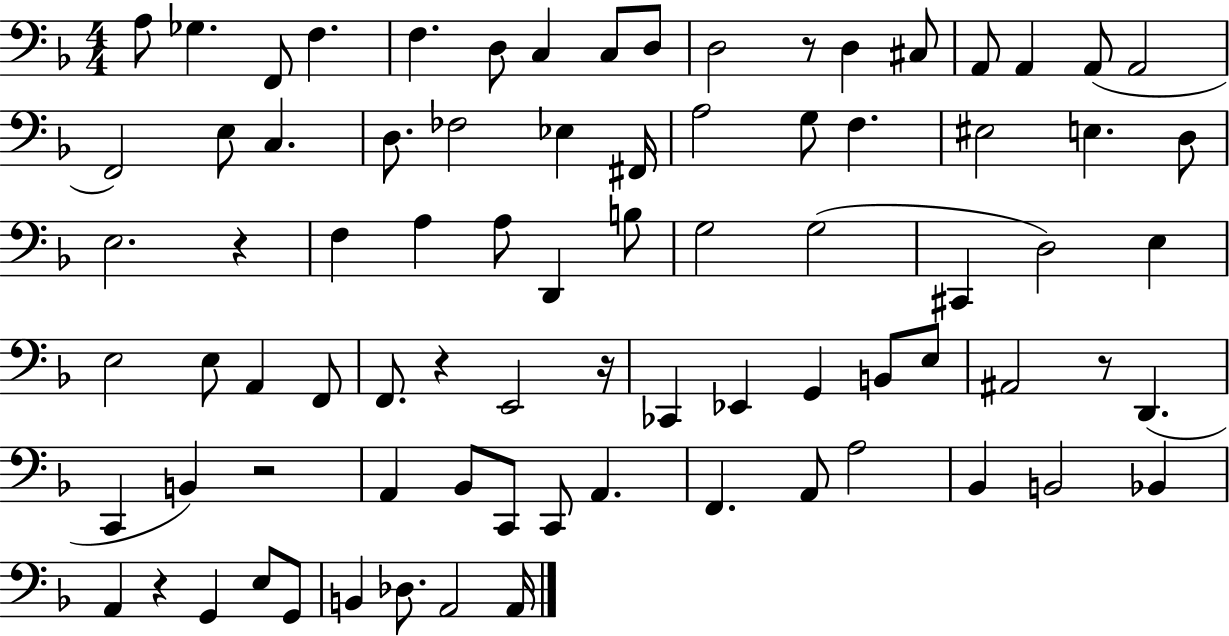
X:1
T:
M:4/4
L:1/8
K:F clef=bass
A, _G,3 F,, F,3 | F,3 D, C,2 C, D, | D,4 z D,2 ^C, | A,, A,,2 (A,, A,,4 |
F,,4) E, C,3 | D,3/2 _F,4 _E,2 ^F,,/2 | A,4 G, F,3 | ^E,4 =E,3 D, |
E,6 z2 | F,2 A,2 A, D,,2 =B, | G,4 (G,4 | ^C,,2 D,4) E,2 |
E,4 E, A,,2 F,, | F,,3/2 z2 E,,4 z/2 | _C,,2 _E,,2 G,,2 =B,, =E, | ^A,,4 z (D,,3 |
C,,2 =B,,2) z4 | A,,2 B,, C,, C,, A,,3 | F,,3 A,, A,4 | B,,2 =B,,4 _B,,2 |
A,,2 z2 G,,2 E, G,, | =B,,2 _D,3/2 A,,4 A,,/2 |]